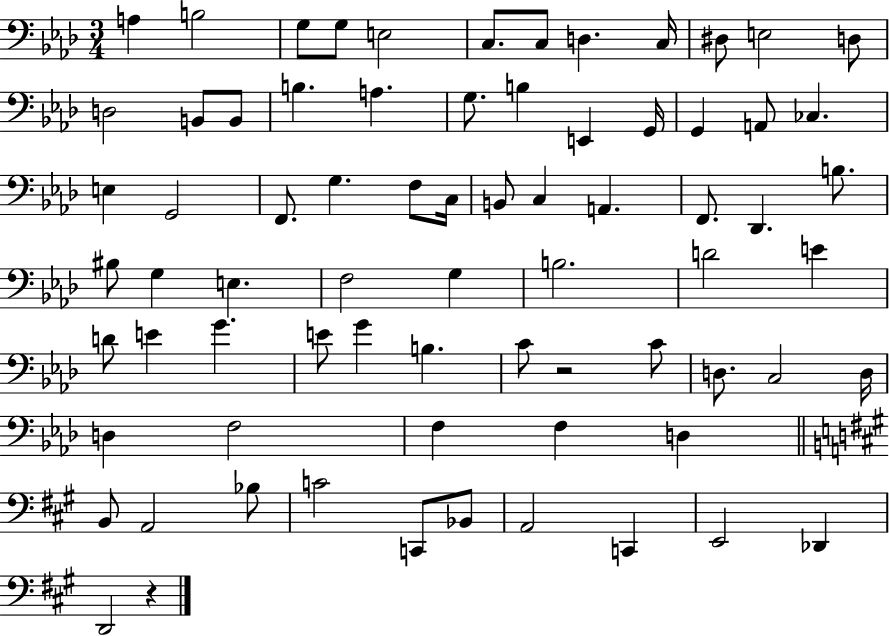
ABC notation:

X:1
T:
M:3/4
L:1/8
K:Ab clef=bass
=A,2 =B,4 | G, G, =E,4 | C,3/2 C, =D,3 C,/2 | ^D, =E,4 =D, |
=D,4 =B,, =B,, | =B,3 =A,3 | G,3/2 =B,2 =E,,2 G,,/2 | G,,2 =A,, _C,3 |
=E,2 G,,4 | F,,3/2 G,3 F, C,/2 | =B,, C,2 =A,,3 | F,,3/2 D,,3 =B,3/2 |
^B, G,2 =E,3 | F,4 G,2 | =B,6 | =D4 =E2 |
=D =E2 G3 | =E G2 =B,3 | C z4 C | =D,3/2 C,4 =D,/2 |
=D,2 F,4 | F,2 F,2 =D,2 ||
K:A clef=bass
B,, A,,4 _B, | =C4 =C,, _B,, | A,,4 =C,,2 | E,,4 _D,,2 |
D,,4 z2 |]